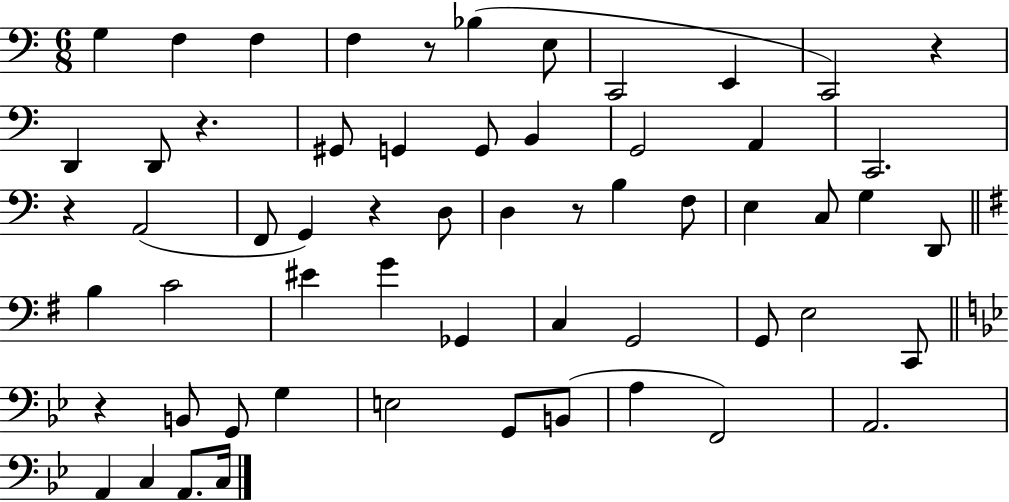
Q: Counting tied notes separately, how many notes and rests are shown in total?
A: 59